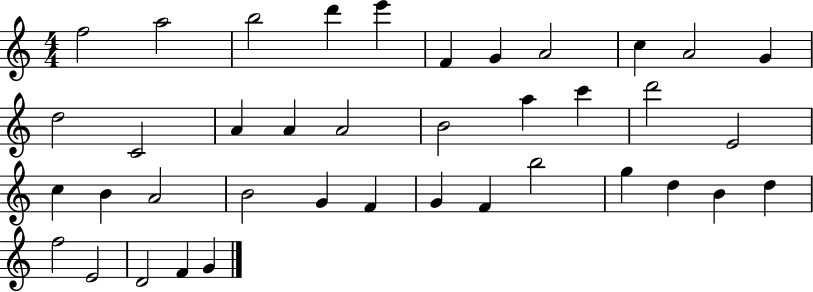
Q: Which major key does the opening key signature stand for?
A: C major